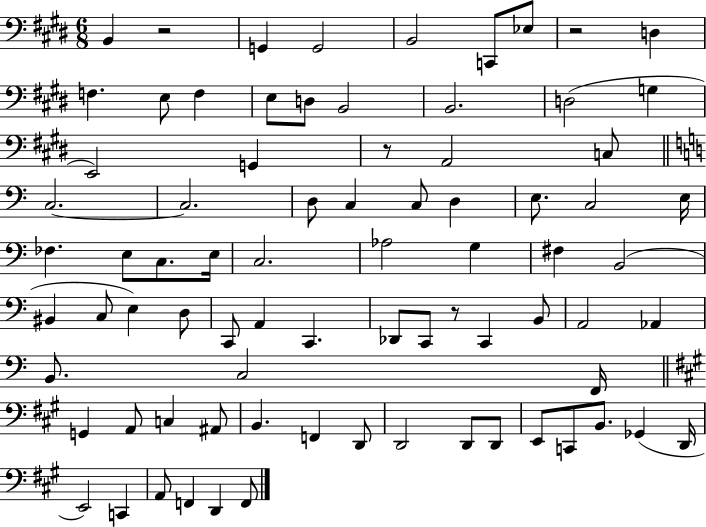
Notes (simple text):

B2/q R/h G2/q G2/h B2/h C2/e Eb3/e R/h D3/q F3/q. E3/e F3/q E3/e D3/e B2/h B2/h. D3/h G3/q E2/h G2/q R/e A2/h C3/e C3/h. C3/h. D3/e C3/q C3/e D3/q E3/e. C3/h E3/s Fb3/q. E3/e C3/e. E3/s C3/h. Ab3/h G3/q F#3/q B2/h B#2/q C3/e E3/q D3/e C2/e A2/q C2/q. Db2/e C2/e R/e C2/q B2/e A2/h Ab2/q B2/e. C3/h F2/s G2/q A2/e C3/q A#2/e B2/q. F2/q D2/e D2/h D2/e D2/e E2/e C2/e B2/e. Gb2/q D2/s E2/h C2/q A2/e F2/q D2/q F2/e